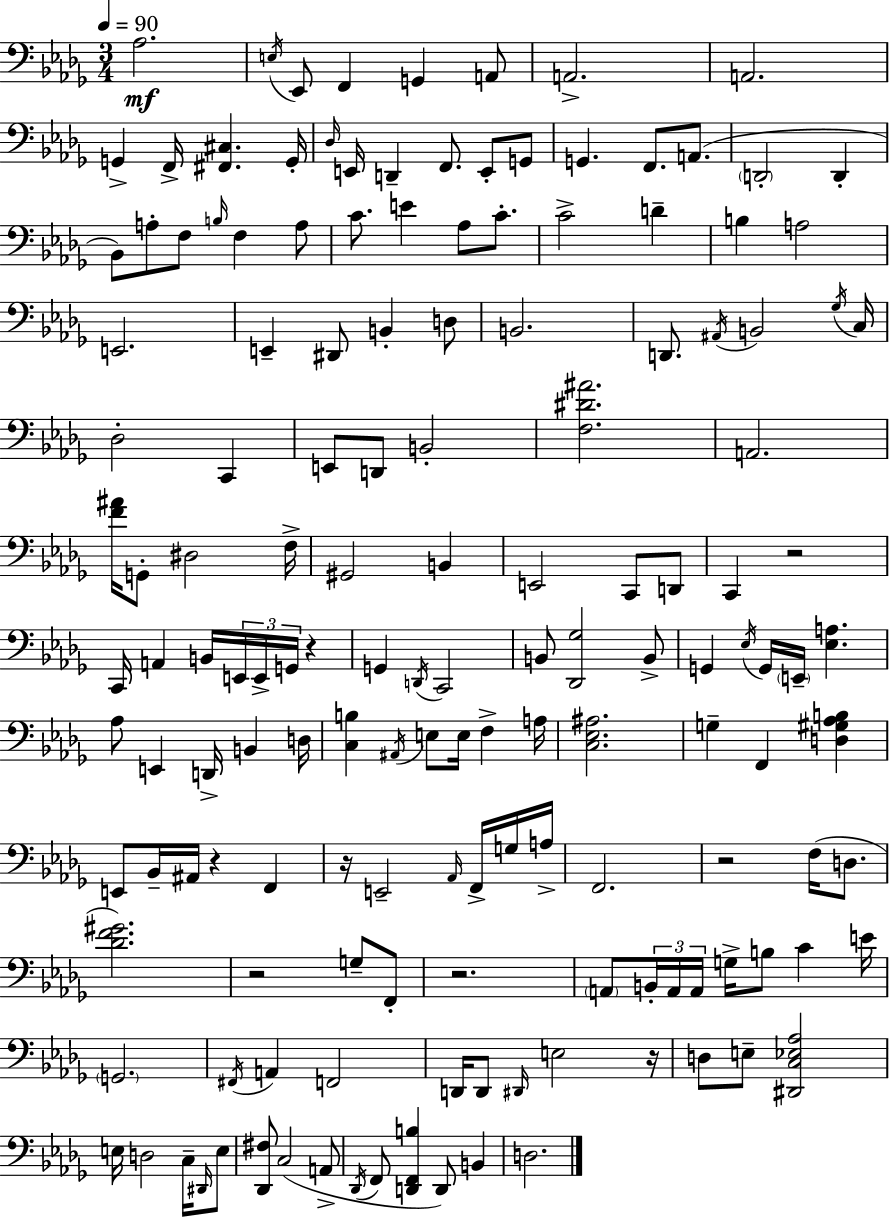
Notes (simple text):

Ab3/h. {E3/s} Eb2/e F2/q G2/q A2/e A2/h. A2/h. G2/q F2/s [F#2,C#3]/q. G2/s {Db3/s} E2/s D2/q F2/e. E2/e G2/e G2/q. F2/e. A2/e. D2/h D2/q Bb2/e A3/e F3/e {B3/s} F3/q A3/e C4/e. E4/q Ab3/e C4/e. C4/h D4/q B3/q A3/h E2/h. E2/q D#2/e B2/q D3/e B2/h. D2/e. {A#2/s} B2/h {Gb3/s} C3/s Db3/h C2/q E2/e D2/e B2/h [F3,D#4,A#4]/h. A2/h. [F4,A#4]/s G2/e D#3/h F3/s G#2/h B2/q E2/h C2/e D2/e C2/q R/h C2/s A2/q B2/s 3(E2/s E2/s G2/s) R/q G2/q {D2/s} C2/h B2/e [Db2,Gb3]/h B2/e G2/q {Eb3/s} G2/s E2/s [Eb3,A3]/q. Ab3/e E2/q D2/s B2/q D3/s [C3,B3]/q {A#2/s} E3/e E3/s F3/q A3/s [C3,Eb3,A#3]/h. G3/q F2/q [D3,G#3,Ab3,B3]/q E2/e Bb2/s A#2/s R/q F2/q R/s E2/h {Ab2/s} F2/s G3/s A3/s F2/h. R/h F3/s D3/e. [Db4,F4,G#4]/h. R/h G3/e F2/e R/h. A2/e 3(B2/s A2/s A2/s) G3/s B3/e C4/q E4/s G2/h. {F#2/s} A2/q F2/h D2/s D2/e {D#2/s} E3/h R/s D3/e E3/e [D#2,C3,Eb3,Ab3]/h E3/s D3/h C3/s {D#2/s} E3/e [Db2,F#3]/e C3/h A2/e {Db2/s} F2/e [D2,F2,B3]/q D2/e B2/q D3/h.